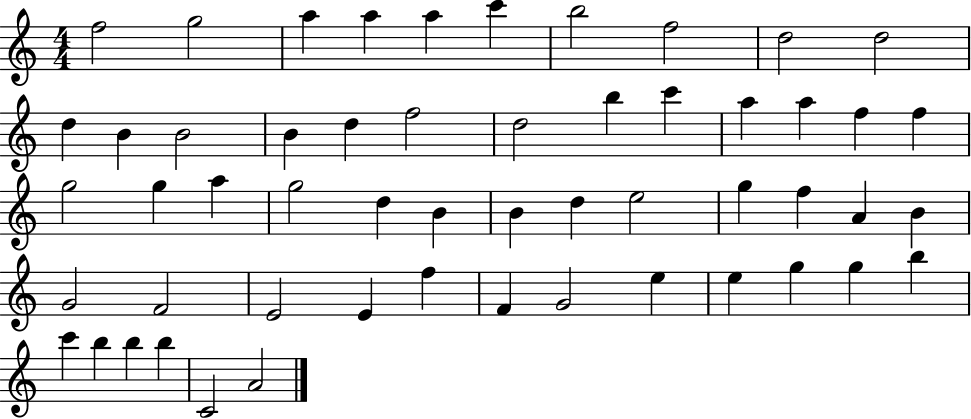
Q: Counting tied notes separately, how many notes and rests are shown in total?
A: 54